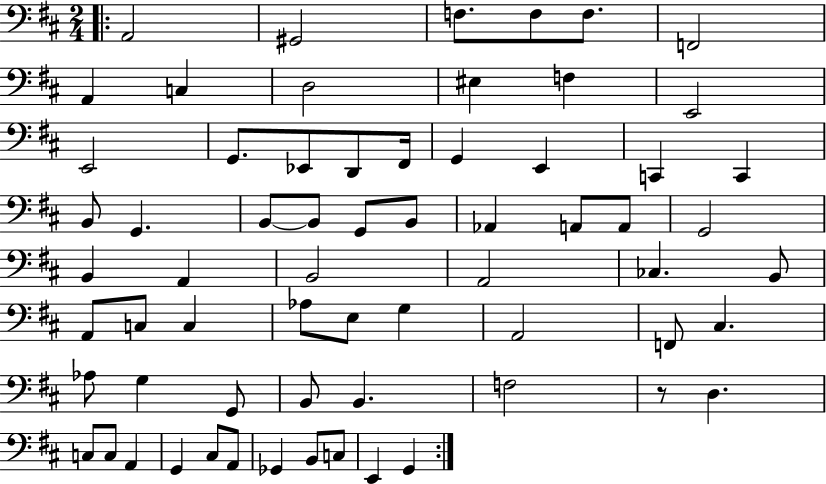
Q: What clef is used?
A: bass